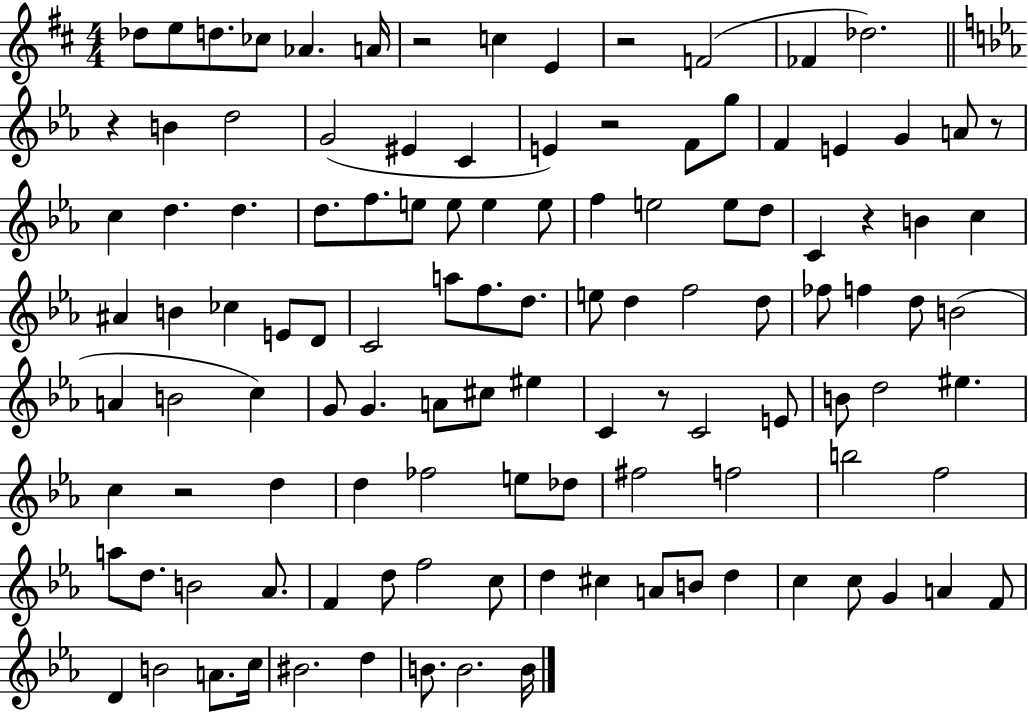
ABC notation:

X:1
T:
M:4/4
L:1/8
K:D
_d e =d3/2 _c _A3 =A/2 | z4 =c2 E2 | z4 (=F4 | _F2 _d6) ||
K:Cm
z2 =B2 d4 | (G4 ^E2 C2 | =E2) z4 F g | F2 =E2 G2 =A z |
c2 d3 d3 | d3/2 f3/2 =e =e =e2 =e | f2 =e4 =e d | C2 z2 =B2 c2 |
^A2 =B2 _c2 =E D | C4 =a f3/2 d3/2 | =e d2 f4 d | _f =f2 d (=B4 |
=A2 =B4 c2) | G G3 =A ^c ^e2 | C2 z C4 =E | =B d4 ^e3 |
c2 z4 d2 | d2 _f4 =e _d | ^f4 =f4 | =b4 f4 |
=a d3/2 =B4 _A3/2 | F2 d f4 c | d2 ^c2 =A =B d2 | c2 c G2 =A2 F |
D2 =B4 =A3/2 c/2 | ^B6 d2 | =B3/2 =B6 =B/2 |]